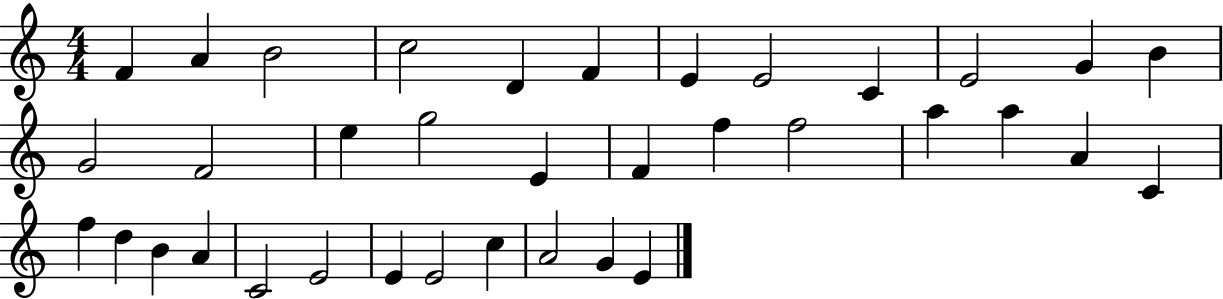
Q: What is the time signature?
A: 4/4